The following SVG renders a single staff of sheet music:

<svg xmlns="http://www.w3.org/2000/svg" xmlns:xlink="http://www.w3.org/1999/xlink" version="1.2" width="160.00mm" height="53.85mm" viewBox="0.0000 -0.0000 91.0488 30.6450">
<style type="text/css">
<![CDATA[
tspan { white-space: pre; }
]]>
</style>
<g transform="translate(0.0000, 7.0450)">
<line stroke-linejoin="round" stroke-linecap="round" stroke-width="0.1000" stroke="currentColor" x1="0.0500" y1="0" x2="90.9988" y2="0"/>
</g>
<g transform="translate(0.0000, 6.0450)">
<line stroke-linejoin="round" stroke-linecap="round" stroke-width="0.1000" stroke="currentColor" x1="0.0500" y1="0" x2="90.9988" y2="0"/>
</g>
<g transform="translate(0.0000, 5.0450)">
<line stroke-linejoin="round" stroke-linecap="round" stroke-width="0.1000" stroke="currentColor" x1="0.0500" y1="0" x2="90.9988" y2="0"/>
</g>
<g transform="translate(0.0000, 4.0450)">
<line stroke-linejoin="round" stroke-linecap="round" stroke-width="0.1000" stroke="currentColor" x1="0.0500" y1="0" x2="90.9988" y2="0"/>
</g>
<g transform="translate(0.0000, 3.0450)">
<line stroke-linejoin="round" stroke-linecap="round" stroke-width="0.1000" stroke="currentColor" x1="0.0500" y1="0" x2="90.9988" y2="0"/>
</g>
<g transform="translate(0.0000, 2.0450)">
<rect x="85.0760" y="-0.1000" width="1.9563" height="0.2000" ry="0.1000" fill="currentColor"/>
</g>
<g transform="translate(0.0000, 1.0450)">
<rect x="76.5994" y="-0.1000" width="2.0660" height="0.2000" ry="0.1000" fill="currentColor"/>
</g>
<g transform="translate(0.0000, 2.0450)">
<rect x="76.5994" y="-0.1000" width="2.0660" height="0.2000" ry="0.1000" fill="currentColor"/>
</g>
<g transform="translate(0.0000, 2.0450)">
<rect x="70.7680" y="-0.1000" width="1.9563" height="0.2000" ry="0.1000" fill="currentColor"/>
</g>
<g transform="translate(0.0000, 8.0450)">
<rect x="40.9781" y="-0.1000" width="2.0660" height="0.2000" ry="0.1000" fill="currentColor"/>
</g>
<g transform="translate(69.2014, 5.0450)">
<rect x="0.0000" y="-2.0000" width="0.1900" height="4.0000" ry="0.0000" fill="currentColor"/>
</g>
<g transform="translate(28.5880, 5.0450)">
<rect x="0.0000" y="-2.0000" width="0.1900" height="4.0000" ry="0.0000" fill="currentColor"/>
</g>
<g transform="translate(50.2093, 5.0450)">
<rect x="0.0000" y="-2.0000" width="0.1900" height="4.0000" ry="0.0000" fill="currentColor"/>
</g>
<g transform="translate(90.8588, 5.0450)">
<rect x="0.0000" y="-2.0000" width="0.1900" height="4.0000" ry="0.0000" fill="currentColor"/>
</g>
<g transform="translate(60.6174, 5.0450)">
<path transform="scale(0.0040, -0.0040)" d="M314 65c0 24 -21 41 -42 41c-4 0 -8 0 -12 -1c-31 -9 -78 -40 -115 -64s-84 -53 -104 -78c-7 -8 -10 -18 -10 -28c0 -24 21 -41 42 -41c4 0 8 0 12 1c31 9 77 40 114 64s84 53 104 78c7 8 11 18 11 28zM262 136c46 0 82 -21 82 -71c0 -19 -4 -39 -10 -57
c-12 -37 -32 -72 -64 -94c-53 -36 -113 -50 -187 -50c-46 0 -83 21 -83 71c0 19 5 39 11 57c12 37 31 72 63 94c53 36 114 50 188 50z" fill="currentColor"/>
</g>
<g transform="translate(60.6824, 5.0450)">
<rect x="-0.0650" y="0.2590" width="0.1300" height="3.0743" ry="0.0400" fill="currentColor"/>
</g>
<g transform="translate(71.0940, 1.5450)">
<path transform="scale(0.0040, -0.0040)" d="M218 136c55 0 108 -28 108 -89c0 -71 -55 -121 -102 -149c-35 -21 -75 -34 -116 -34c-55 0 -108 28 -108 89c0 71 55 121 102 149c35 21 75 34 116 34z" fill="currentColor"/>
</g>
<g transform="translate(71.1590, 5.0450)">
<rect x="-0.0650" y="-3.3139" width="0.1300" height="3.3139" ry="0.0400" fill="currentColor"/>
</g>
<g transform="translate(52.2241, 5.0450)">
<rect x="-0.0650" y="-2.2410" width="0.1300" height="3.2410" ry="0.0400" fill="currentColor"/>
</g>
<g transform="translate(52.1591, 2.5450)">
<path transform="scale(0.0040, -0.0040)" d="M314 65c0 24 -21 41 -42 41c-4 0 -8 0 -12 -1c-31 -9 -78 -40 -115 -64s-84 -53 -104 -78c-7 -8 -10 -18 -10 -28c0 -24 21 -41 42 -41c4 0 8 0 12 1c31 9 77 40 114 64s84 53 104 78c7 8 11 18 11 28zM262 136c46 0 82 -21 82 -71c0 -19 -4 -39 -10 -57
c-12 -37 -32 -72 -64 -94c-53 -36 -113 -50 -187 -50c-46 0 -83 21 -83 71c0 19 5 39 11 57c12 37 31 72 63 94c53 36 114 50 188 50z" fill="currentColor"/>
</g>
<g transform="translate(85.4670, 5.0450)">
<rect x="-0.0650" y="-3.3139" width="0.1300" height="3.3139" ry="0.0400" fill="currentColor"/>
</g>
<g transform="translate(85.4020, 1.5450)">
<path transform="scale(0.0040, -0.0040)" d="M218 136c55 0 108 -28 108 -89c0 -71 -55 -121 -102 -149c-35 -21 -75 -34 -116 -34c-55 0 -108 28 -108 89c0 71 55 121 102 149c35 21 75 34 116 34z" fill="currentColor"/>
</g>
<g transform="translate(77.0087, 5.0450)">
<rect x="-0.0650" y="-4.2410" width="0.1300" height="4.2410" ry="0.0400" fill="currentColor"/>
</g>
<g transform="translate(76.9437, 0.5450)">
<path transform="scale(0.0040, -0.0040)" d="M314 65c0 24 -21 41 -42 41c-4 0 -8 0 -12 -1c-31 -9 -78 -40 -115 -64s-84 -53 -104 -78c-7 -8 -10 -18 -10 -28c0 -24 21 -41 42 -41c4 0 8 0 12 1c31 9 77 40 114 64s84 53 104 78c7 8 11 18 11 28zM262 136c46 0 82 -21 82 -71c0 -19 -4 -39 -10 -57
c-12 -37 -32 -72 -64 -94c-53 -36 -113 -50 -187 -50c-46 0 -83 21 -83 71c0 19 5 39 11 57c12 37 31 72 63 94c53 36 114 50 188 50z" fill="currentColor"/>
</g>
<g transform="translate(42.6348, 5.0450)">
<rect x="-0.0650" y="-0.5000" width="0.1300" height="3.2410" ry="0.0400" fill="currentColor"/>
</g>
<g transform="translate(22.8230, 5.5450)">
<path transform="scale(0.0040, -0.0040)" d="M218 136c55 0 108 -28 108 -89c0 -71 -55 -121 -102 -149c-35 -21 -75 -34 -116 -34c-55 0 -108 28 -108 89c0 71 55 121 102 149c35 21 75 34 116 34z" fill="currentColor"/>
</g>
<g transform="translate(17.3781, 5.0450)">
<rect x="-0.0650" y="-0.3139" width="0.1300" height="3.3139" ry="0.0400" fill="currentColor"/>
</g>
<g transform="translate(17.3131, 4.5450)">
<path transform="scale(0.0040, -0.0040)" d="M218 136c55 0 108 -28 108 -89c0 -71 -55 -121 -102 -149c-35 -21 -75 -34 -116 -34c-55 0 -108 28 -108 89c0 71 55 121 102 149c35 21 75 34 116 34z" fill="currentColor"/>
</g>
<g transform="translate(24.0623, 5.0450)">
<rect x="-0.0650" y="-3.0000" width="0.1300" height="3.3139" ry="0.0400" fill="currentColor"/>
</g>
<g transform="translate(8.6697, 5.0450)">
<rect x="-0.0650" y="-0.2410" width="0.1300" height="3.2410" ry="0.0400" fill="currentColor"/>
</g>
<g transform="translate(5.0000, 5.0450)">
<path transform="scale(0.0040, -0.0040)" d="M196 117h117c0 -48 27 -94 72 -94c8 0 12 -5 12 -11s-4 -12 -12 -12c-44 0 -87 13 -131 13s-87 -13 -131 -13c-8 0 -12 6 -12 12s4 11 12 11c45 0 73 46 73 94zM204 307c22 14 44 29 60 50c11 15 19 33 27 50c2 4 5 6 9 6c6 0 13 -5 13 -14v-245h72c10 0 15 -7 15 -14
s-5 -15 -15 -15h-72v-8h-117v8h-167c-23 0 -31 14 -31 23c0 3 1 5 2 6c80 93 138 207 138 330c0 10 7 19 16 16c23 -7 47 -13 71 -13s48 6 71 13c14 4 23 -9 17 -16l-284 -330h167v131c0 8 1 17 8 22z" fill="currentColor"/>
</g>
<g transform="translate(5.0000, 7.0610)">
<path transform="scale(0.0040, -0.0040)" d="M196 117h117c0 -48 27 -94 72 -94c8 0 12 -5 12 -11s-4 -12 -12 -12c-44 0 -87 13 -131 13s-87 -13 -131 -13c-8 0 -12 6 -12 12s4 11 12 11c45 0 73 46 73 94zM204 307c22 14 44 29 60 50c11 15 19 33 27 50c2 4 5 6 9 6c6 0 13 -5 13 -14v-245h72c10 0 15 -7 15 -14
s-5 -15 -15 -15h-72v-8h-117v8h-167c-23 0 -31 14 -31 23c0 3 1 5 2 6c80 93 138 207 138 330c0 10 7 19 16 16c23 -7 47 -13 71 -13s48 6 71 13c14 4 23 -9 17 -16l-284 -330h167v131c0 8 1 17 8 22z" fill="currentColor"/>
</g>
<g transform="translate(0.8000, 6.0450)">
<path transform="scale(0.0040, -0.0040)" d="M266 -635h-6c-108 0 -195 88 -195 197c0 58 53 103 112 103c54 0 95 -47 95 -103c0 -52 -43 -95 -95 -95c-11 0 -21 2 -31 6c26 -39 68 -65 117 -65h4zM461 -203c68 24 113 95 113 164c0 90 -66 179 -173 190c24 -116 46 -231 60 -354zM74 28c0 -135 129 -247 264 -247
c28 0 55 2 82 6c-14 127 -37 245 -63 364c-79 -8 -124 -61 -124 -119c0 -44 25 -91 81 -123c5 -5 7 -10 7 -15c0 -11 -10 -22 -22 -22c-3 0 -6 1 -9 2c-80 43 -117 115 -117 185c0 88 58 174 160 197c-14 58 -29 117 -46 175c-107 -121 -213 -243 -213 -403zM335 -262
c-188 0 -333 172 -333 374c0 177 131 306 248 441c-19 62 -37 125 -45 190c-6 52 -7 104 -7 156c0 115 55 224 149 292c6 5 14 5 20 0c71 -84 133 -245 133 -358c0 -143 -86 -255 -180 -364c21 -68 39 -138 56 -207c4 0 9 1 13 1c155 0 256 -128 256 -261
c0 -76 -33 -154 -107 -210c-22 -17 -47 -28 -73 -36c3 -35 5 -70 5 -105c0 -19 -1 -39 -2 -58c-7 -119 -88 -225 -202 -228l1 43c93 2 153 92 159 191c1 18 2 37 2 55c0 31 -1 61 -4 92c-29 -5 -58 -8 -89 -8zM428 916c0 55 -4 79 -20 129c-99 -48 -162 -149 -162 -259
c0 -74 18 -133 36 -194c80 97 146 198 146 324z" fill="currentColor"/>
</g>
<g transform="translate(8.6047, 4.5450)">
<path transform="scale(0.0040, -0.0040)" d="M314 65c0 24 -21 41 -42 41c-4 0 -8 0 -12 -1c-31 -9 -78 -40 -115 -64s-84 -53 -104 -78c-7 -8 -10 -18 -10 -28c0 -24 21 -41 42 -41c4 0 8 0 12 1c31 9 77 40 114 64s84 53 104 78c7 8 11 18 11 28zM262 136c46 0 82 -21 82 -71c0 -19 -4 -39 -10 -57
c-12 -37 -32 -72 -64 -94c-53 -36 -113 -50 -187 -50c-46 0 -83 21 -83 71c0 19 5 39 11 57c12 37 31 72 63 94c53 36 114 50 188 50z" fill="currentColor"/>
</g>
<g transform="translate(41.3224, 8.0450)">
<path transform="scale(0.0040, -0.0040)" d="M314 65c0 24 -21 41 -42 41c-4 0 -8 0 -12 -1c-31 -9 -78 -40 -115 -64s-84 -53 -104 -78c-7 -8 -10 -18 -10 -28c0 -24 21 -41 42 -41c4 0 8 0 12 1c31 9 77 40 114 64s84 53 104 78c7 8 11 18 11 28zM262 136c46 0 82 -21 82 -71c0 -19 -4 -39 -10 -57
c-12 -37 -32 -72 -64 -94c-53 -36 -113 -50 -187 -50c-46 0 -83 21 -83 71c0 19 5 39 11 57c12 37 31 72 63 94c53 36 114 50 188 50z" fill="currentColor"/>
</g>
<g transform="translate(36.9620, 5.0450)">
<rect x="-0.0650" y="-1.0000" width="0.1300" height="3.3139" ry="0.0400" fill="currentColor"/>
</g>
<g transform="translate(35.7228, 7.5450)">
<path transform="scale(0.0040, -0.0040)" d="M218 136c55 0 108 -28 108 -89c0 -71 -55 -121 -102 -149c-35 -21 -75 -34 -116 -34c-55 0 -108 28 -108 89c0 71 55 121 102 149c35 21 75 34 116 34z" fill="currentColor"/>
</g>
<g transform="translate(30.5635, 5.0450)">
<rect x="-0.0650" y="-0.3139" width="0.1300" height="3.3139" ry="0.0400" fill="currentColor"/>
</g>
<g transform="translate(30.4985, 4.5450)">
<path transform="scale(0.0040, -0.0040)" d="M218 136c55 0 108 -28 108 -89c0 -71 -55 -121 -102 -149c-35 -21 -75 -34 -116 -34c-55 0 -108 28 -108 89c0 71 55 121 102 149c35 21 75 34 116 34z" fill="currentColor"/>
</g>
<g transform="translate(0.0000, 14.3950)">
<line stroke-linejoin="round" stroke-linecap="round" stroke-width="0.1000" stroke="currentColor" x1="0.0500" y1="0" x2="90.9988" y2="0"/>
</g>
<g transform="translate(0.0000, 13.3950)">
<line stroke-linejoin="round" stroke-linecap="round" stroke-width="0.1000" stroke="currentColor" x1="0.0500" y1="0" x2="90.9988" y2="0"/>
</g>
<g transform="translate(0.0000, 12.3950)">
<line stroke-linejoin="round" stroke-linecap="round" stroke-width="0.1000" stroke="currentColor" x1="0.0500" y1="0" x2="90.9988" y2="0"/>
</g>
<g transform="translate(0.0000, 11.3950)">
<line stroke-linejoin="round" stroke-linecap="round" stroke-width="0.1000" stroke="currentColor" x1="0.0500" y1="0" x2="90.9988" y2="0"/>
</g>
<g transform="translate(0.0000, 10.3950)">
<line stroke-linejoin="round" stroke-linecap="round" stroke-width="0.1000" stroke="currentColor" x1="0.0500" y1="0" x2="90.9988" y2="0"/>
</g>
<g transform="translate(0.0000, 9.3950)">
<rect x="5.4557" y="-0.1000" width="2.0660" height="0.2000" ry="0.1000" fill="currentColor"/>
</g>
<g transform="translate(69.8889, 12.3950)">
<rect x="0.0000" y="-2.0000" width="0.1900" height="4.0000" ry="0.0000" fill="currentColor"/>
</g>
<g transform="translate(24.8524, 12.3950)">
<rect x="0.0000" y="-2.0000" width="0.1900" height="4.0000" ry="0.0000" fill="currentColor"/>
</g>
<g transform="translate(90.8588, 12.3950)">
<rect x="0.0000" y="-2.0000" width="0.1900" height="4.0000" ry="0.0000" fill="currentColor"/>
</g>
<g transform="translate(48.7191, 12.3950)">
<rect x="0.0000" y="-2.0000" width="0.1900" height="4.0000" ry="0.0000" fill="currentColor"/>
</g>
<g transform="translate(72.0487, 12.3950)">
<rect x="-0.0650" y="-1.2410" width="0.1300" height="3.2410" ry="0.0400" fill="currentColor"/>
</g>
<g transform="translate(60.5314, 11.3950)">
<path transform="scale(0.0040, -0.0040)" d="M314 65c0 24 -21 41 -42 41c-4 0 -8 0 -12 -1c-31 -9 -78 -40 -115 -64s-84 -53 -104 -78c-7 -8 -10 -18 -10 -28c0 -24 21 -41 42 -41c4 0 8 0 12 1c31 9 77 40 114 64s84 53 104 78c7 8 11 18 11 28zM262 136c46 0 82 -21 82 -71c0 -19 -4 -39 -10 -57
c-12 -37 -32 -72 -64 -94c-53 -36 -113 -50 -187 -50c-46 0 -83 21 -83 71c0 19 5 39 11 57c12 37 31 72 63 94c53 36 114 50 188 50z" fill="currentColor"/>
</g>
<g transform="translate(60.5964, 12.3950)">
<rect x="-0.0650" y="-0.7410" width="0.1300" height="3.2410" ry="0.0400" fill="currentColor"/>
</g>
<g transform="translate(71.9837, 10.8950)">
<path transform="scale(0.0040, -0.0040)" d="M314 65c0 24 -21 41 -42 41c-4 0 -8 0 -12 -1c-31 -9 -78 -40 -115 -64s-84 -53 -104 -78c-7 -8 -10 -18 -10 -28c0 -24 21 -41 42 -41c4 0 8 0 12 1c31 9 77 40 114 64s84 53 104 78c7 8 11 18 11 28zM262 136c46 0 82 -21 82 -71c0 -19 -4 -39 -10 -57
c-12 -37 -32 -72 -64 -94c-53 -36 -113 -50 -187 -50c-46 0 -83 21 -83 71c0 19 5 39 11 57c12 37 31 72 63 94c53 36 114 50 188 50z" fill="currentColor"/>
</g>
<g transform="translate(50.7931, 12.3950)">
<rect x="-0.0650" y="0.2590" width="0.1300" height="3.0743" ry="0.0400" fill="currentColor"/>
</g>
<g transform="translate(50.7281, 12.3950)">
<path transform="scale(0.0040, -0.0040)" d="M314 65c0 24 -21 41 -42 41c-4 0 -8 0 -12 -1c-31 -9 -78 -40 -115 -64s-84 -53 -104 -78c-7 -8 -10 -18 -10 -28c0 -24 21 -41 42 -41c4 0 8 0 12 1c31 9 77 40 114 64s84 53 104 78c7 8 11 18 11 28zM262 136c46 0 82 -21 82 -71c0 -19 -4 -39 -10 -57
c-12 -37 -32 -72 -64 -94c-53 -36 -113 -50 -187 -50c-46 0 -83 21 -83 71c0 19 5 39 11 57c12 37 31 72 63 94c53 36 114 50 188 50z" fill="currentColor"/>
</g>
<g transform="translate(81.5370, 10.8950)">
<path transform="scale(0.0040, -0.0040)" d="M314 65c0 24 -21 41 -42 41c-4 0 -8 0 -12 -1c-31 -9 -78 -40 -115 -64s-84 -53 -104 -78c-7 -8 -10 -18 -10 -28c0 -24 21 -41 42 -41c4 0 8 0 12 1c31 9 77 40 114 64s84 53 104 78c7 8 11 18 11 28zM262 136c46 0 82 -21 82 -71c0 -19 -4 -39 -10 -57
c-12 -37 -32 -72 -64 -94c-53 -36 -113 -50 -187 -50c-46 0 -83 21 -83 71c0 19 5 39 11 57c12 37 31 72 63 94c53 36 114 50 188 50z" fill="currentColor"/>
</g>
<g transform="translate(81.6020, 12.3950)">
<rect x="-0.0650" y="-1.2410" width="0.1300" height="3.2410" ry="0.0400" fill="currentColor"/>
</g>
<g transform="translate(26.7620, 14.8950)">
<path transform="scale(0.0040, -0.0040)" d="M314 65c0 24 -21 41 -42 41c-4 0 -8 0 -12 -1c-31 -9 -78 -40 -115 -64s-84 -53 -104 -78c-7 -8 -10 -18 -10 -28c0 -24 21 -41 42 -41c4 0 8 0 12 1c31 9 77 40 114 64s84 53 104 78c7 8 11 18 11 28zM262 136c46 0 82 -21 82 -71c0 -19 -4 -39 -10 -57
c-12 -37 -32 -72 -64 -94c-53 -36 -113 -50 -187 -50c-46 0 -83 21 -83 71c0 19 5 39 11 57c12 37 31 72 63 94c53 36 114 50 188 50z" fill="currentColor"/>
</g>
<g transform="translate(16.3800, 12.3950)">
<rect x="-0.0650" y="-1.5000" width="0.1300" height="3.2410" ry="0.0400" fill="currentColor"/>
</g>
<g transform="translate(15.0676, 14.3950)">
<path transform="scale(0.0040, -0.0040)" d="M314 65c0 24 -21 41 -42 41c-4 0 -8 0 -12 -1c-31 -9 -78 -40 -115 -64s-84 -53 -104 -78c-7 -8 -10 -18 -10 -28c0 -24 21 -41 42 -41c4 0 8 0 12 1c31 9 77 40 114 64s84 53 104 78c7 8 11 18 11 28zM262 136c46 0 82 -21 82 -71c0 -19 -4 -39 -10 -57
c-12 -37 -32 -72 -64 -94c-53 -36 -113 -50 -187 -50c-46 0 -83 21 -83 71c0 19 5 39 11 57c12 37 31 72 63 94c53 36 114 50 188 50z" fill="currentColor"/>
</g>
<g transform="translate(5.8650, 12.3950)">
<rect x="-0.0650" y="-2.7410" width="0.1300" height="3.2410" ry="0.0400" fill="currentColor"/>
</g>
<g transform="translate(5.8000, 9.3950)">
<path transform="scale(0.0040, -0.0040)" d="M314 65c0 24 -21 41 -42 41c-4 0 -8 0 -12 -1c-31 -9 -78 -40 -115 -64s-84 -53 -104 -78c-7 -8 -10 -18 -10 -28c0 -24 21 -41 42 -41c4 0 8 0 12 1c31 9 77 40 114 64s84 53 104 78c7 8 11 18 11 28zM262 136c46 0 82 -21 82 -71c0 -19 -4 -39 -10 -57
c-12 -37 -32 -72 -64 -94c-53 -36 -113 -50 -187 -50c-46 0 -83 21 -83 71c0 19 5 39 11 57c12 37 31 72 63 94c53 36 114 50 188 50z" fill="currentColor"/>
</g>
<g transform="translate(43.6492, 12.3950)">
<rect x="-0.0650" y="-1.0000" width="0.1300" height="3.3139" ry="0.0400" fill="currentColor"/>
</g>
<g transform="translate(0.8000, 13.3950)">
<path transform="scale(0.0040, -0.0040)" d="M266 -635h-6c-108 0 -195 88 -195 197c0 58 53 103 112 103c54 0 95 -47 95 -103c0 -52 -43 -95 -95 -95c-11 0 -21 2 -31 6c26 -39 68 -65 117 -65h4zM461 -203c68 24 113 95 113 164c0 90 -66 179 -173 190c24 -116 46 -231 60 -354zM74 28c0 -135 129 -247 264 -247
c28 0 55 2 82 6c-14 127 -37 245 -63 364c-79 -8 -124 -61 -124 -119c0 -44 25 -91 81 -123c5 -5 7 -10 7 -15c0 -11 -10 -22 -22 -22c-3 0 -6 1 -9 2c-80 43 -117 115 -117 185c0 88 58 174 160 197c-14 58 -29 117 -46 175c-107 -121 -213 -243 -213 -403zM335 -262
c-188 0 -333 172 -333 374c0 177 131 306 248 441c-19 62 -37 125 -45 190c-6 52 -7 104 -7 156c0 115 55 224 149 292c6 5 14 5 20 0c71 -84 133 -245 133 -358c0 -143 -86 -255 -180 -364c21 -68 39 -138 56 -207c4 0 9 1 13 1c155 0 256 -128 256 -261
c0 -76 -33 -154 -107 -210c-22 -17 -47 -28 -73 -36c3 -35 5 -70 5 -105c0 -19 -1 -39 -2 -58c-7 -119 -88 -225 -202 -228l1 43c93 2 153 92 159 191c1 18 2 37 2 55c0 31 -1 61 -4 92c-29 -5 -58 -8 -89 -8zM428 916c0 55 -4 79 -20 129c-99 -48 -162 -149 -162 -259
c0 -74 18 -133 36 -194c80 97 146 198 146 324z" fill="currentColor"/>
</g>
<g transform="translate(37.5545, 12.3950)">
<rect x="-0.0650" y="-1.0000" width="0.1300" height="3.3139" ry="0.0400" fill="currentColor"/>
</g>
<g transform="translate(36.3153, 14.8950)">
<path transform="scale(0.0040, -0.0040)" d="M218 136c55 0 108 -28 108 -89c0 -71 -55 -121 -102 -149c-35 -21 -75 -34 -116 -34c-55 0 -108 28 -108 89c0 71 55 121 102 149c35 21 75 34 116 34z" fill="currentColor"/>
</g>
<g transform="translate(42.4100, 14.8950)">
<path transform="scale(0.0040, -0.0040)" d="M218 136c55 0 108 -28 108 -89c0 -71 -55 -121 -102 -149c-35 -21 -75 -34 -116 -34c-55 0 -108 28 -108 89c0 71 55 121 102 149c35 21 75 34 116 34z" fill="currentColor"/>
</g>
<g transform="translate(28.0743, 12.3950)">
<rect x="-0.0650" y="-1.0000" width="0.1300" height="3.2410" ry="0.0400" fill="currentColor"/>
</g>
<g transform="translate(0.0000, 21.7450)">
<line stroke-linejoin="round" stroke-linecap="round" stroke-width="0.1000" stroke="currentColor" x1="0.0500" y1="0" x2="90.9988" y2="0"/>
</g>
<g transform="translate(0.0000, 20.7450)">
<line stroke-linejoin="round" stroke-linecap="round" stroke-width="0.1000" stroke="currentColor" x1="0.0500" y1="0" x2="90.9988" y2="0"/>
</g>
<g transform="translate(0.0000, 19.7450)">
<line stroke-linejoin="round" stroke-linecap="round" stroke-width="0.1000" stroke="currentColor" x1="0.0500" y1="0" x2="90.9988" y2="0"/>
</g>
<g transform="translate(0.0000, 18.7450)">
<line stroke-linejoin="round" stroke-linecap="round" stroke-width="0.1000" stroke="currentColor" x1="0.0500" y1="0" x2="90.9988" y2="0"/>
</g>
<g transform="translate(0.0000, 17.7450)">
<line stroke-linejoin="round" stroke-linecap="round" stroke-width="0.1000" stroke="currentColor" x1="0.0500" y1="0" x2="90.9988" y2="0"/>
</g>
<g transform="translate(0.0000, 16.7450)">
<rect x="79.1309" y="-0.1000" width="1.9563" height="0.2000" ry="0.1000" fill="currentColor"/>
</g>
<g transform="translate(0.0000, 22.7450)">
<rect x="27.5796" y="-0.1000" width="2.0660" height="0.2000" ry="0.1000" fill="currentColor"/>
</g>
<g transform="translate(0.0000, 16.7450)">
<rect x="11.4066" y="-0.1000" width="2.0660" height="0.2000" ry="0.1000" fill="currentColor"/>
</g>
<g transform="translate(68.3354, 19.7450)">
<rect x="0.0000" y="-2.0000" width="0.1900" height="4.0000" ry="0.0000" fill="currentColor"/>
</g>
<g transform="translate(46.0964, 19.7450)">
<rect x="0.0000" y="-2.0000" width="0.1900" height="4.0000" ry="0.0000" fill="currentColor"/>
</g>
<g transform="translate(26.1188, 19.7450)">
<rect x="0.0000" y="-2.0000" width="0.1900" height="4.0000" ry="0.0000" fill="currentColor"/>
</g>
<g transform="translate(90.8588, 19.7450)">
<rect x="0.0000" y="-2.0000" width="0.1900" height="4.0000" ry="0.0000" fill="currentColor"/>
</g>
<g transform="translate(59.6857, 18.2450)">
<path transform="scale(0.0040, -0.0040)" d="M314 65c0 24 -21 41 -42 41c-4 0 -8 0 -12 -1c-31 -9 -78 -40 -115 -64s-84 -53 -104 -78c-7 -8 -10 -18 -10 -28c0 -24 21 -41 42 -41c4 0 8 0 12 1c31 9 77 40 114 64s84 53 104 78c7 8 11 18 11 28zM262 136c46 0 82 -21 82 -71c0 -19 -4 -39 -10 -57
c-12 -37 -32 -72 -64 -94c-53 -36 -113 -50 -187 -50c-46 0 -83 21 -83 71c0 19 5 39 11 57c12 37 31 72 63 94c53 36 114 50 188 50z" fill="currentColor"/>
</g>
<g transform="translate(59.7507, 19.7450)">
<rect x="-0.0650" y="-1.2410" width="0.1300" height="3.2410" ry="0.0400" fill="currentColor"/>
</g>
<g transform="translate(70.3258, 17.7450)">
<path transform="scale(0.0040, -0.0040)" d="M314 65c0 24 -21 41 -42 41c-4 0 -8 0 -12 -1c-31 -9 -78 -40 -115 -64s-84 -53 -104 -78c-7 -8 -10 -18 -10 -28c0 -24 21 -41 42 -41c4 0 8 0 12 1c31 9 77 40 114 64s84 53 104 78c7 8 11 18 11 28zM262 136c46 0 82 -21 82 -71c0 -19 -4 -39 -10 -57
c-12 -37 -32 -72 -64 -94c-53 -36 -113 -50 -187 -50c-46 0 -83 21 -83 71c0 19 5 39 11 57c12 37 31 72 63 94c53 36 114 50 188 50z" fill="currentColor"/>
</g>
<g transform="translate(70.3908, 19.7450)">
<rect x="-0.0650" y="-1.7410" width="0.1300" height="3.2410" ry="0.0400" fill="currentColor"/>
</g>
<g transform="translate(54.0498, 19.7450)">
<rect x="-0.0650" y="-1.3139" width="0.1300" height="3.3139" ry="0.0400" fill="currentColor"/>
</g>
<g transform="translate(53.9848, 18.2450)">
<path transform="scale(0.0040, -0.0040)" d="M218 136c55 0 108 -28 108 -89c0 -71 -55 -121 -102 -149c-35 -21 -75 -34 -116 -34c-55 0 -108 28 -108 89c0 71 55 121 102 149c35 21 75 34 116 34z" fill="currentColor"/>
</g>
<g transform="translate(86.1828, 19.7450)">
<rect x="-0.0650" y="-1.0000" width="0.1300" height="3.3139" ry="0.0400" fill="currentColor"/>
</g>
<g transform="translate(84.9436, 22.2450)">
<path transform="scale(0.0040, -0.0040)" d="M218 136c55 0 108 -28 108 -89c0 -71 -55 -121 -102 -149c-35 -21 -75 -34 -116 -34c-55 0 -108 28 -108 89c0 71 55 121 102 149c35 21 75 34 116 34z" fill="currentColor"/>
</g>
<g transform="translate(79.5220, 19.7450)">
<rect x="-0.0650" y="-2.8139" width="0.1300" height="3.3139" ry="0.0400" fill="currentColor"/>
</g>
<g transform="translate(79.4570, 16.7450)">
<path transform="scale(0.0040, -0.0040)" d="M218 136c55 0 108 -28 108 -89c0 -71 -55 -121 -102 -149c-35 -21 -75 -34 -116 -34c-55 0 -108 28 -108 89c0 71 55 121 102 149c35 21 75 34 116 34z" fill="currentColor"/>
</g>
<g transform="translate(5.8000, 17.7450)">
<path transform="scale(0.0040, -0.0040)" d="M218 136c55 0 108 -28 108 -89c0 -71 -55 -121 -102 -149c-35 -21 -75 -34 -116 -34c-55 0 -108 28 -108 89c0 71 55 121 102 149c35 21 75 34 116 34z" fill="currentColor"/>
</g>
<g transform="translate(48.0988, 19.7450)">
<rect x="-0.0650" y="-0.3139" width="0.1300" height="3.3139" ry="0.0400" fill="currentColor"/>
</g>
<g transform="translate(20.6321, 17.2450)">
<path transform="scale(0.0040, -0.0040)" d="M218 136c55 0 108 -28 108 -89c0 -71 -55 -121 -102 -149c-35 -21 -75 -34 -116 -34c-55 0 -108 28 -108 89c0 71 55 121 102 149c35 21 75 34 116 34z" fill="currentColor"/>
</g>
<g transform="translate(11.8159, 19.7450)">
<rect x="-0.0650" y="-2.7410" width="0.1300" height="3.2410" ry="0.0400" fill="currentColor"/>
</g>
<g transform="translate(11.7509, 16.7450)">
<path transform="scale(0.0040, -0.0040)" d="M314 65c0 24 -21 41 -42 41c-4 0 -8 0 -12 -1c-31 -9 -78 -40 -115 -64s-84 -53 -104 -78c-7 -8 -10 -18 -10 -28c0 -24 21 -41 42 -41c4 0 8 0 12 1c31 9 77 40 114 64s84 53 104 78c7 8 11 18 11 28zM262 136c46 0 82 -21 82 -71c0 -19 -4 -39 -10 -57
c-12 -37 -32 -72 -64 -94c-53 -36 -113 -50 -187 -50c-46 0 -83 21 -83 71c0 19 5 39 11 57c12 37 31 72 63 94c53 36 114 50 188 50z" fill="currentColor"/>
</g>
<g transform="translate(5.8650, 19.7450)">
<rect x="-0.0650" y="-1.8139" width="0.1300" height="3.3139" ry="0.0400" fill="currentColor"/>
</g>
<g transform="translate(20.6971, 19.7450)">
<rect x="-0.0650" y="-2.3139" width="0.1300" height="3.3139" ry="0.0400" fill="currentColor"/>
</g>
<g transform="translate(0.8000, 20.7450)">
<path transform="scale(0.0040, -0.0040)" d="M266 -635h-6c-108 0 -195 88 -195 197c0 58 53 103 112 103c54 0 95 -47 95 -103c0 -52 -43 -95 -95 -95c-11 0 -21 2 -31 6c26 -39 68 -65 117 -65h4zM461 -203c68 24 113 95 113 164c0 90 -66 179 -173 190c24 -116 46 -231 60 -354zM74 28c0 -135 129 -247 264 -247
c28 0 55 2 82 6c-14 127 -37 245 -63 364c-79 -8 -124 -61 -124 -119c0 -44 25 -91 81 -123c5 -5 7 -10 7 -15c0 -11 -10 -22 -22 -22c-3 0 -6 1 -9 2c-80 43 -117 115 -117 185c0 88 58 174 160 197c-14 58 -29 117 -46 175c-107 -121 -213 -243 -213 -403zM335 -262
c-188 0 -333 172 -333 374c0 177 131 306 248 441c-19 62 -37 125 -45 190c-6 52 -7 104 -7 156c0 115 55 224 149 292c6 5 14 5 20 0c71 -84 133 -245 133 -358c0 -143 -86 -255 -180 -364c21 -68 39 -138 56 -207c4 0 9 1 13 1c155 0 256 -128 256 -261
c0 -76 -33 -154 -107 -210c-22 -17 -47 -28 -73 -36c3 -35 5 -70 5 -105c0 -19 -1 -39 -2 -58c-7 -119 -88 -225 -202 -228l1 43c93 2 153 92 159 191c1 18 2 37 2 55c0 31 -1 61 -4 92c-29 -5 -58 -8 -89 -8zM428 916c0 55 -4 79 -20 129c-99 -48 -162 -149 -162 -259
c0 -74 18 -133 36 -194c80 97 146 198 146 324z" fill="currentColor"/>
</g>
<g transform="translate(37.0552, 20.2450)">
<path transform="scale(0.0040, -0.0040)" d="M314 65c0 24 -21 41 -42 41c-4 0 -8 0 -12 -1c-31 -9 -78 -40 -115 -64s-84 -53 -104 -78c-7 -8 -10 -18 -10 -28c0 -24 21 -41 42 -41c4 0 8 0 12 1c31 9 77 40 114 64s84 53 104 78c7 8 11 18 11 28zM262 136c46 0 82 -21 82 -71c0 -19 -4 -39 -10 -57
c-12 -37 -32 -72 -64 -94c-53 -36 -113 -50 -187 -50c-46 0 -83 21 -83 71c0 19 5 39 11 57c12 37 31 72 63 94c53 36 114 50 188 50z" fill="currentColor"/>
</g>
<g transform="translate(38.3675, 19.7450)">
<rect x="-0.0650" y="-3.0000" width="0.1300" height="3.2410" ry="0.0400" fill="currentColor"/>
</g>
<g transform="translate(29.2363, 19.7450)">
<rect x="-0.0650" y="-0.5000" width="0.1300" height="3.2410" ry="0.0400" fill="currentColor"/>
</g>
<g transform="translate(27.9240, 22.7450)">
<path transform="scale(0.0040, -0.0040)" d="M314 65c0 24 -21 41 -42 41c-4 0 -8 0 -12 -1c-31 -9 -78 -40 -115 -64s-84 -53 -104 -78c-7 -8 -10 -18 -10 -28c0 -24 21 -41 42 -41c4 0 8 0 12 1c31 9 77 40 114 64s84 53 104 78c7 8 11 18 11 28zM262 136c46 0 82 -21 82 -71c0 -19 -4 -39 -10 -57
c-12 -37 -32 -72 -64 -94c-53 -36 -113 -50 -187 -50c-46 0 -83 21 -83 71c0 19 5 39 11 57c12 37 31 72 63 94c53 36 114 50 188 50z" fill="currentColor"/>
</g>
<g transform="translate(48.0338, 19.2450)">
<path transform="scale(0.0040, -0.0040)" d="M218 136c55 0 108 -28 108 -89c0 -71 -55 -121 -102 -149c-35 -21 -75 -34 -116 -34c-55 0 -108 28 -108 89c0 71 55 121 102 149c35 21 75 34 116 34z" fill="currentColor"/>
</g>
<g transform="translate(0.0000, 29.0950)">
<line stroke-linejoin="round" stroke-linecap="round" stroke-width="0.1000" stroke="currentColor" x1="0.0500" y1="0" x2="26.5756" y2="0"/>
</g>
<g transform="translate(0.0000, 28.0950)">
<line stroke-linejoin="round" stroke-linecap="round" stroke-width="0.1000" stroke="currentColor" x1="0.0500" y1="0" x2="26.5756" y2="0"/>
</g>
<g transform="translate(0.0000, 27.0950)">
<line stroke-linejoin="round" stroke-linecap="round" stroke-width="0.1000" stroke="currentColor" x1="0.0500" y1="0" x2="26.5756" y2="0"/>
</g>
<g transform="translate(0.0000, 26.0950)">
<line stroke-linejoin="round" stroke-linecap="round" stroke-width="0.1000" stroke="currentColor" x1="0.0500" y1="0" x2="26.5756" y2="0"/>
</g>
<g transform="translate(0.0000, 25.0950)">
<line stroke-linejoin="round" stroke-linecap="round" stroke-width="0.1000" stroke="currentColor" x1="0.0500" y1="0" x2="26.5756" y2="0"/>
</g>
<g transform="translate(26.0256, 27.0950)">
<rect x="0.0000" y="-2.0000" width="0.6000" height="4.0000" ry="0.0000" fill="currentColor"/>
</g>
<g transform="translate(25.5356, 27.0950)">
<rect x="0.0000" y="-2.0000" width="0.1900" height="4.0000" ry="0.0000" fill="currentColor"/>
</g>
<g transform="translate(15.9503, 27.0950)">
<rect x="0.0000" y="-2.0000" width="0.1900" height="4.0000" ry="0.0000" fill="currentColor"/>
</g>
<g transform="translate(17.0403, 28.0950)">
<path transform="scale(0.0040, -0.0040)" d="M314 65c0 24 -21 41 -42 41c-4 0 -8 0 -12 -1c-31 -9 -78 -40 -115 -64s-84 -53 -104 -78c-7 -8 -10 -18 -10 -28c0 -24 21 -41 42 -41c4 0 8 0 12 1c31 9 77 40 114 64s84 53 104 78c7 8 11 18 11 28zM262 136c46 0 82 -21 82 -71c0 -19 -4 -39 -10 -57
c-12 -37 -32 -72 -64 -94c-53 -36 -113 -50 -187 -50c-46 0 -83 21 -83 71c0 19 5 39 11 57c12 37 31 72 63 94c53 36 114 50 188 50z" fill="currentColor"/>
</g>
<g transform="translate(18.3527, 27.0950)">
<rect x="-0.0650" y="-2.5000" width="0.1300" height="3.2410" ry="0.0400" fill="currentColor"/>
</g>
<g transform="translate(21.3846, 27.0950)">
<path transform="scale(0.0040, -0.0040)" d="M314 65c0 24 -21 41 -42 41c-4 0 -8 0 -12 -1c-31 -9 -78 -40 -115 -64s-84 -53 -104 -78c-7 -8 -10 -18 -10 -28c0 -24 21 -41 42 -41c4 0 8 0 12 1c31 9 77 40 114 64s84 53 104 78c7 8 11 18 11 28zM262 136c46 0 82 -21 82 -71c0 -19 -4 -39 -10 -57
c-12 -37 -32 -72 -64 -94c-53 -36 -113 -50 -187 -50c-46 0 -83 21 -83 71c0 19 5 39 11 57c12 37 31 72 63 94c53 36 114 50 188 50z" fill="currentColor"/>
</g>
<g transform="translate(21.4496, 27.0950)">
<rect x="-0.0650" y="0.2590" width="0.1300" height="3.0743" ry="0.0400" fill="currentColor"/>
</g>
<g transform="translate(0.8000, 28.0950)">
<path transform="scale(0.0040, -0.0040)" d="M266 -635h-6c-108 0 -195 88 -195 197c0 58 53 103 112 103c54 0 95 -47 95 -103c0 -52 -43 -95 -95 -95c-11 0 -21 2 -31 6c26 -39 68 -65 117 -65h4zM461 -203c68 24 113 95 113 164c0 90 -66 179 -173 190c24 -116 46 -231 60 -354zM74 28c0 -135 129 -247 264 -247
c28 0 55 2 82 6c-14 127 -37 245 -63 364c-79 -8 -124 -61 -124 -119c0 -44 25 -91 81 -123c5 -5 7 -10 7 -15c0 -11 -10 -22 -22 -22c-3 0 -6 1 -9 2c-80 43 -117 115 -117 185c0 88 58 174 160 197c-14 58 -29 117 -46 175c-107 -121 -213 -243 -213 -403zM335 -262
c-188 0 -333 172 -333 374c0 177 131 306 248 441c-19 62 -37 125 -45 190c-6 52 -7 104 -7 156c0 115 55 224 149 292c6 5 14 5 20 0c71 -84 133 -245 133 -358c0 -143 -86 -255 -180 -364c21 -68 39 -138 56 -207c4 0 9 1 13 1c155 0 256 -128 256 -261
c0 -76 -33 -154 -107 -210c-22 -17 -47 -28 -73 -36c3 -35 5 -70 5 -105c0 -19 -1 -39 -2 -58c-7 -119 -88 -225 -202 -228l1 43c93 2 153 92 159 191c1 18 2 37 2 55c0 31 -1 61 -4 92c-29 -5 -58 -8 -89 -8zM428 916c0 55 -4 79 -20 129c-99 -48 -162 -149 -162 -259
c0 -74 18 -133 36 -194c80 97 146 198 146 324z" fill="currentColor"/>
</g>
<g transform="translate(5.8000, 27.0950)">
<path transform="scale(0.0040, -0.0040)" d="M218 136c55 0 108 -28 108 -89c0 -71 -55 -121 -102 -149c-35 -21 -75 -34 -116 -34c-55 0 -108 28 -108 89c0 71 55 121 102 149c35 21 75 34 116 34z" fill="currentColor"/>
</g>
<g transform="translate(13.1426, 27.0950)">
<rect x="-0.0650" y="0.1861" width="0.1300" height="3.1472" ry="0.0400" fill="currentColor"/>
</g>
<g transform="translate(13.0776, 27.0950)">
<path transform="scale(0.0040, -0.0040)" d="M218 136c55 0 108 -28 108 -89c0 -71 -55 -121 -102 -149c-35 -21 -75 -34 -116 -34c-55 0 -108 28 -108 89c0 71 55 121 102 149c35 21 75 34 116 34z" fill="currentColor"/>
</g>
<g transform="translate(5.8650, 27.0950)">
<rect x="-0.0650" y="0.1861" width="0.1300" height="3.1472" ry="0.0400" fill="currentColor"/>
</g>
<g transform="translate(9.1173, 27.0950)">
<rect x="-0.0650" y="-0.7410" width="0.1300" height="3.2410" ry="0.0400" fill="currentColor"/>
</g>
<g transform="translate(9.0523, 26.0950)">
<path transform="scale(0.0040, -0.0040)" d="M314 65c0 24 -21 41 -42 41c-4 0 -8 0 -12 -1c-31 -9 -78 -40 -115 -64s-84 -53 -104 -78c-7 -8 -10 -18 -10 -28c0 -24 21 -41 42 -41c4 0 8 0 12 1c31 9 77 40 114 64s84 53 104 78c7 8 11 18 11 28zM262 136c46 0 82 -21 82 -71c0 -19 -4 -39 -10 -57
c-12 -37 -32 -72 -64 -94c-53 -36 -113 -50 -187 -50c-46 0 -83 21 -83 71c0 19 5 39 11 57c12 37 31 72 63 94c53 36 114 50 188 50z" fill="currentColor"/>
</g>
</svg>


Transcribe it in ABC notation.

X:1
T:
M:4/4
L:1/8
K:C
c4 c2 A2 | c2 D2 C4 | g4 B4 | b2 d'4 b2 |
a4 E4 | D4 D2 D2 | B4 d4 | e4 e4 |
f2 a4 g2 | C4 A4 | c2 e2 e4 | f4 a2 D2 |
B2 d4 B2 | G4 B4 |]